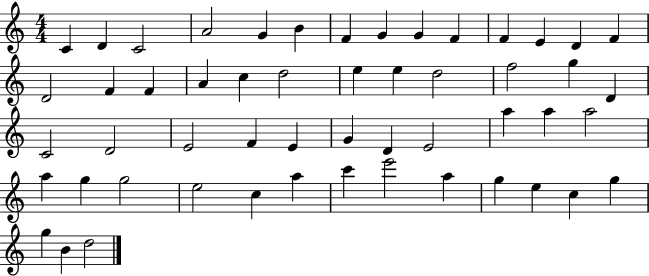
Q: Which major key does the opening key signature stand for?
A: C major